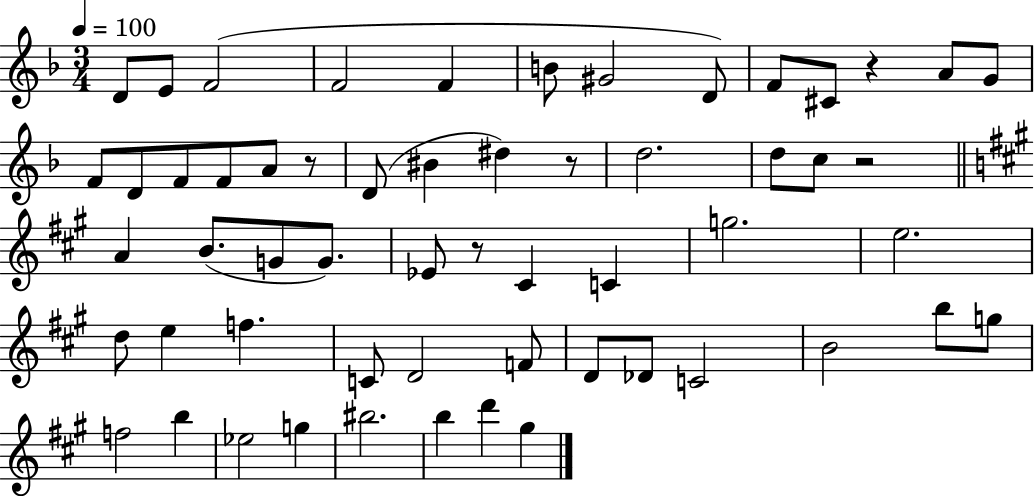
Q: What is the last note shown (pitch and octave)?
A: G#5